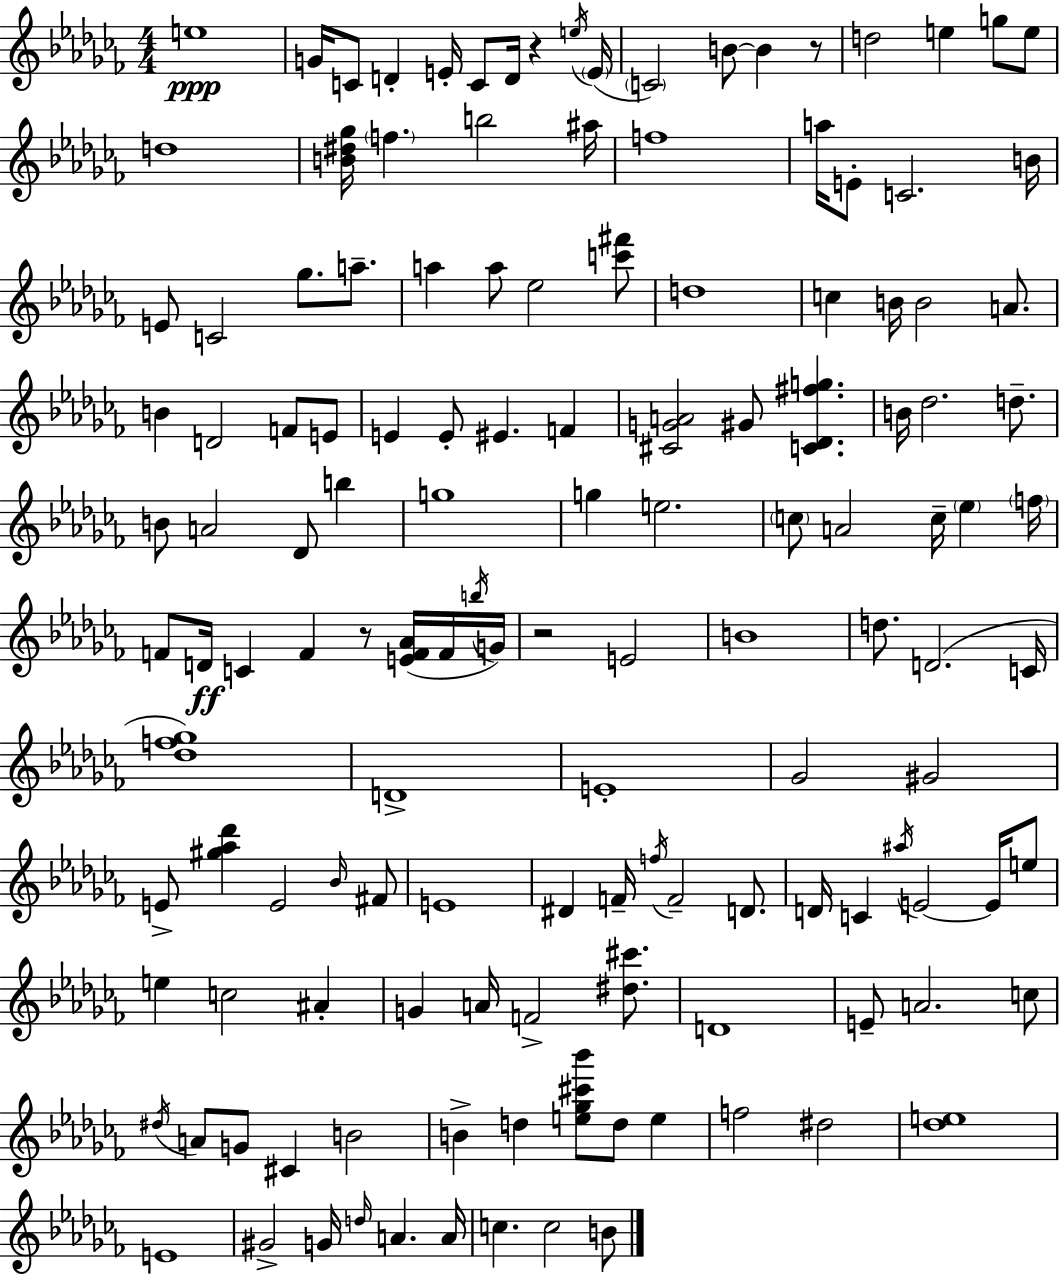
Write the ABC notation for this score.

X:1
T:
M:4/4
L:1/8
K:Abm
!ppp!=e8 | =G/2 =C .=D2 .=E/2 =C =D/2 z2 {/=e/2} (=E/2 | =C4) =B- =B2 z | =d4 =e2 =g =e |
=d8 | [=B^dg]/2 =f3 =b4 ^a/2 | =f8 | =a/2 .=E =C6 =B/2 |
=E =C4 g3/2 !tenuto!=a3/2 | =a2 =a e4 [=c'^f'] | =d8 | =c2 =B/2 =B4 =A3/2 |
=B2 =D4 =F =E | =E2 .=E ^E3 =F2 | [^C=G=A]4 ^G [=CD^f=g]3 | =B/2 d6 !tenuto!=d3/2 |
=B =A4 D =b2 | =g8 | =g2 =e6 | =c =A4 !tenuto!=c/2 e2 =f/2 |
=F !ff!=D/2 =C2 =F2 z ([=E=FA]/2 =F/2 {/=b/2} =G/2) | z4 =E4 | =B8 | =d3/2 (=D6 =C/2 |
[d=fg]8) | !accent!=D8 | .=E8 | G4 ^G4 |
!accent!=E [^gad']2 =E4 {B/2} ^F | =E8 | ^D2 !tenuto!=F/2 {/=f/2} !tenuto!=F4 =D3/2 | =D/2 =C2 {/^a/2} =E4- =E/2 =e |
=e2 =c4 .^A2 | =G2 =A/2 !accent!=F4 [^d^c']3/2 | =D8 | !tenuto!=E =A6 =c |
{/^d/2} =A =G ^C2 =B4 | !accent!=B2 =d2 [=eg^c'_b'] =d =e2 | =f4 ^d4 | [d=e]8 |
=E8 | !accent!^G4 =G/2 {=d/2} =A3 =A/2 | =c3 =c4 =B |]